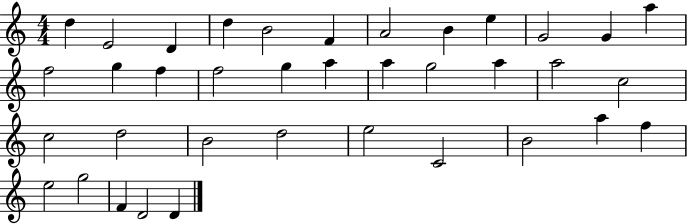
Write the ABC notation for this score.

X:1
T:
M:4/4
L:1/8
K:C
d2 E4 D2 | d2 B4 F2 | A4 B2 e2 | G4 G2 a2 |
f4 g2 f2 | f4 g2 a2 | a2 g4 a2 | a4 c4 |
c4 d4 | B4 d4 | e4 C4 | B4 a2 f2 |
e4 g4 | F2 D4 D2 |]